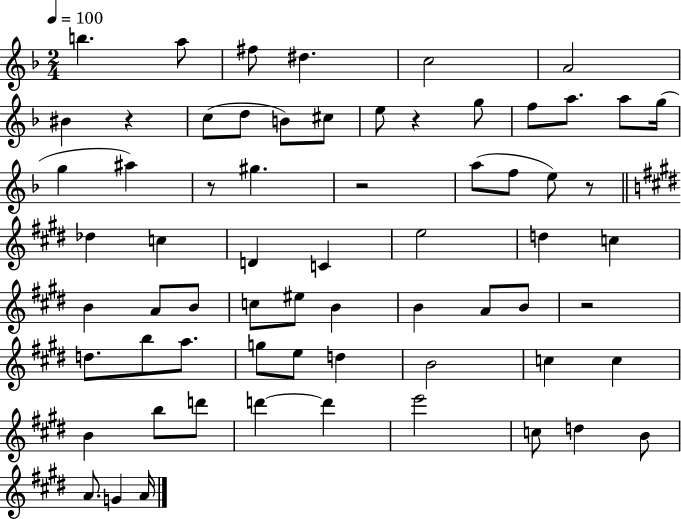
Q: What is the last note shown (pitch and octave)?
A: A4